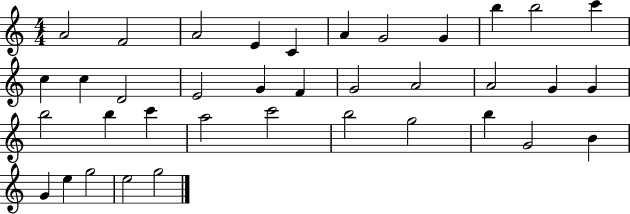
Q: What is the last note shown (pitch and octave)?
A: G5